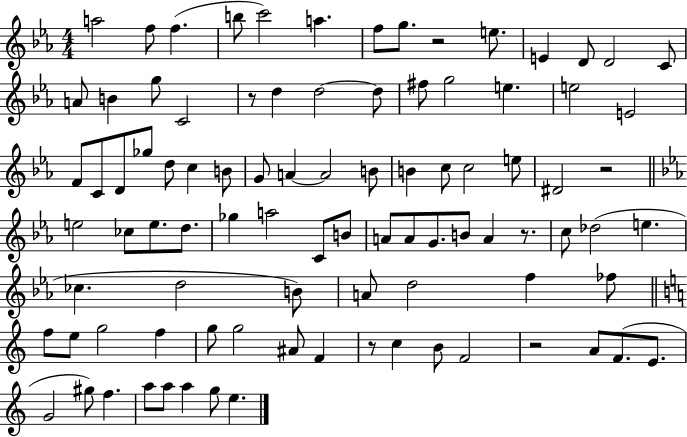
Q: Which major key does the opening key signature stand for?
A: Eb major